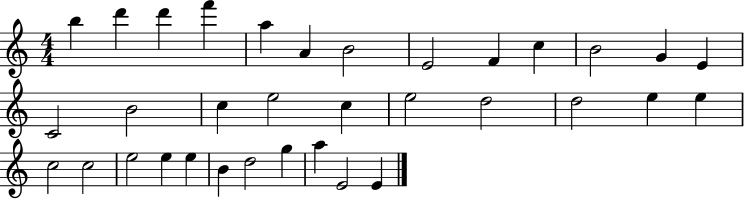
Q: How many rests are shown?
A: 0